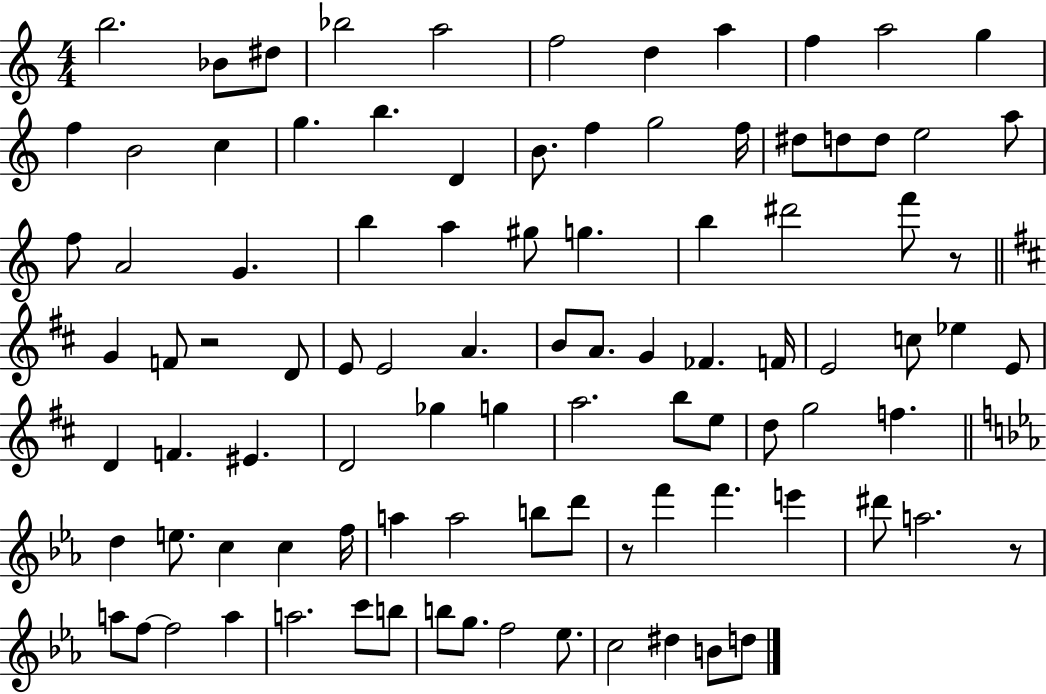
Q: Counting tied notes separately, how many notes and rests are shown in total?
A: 96